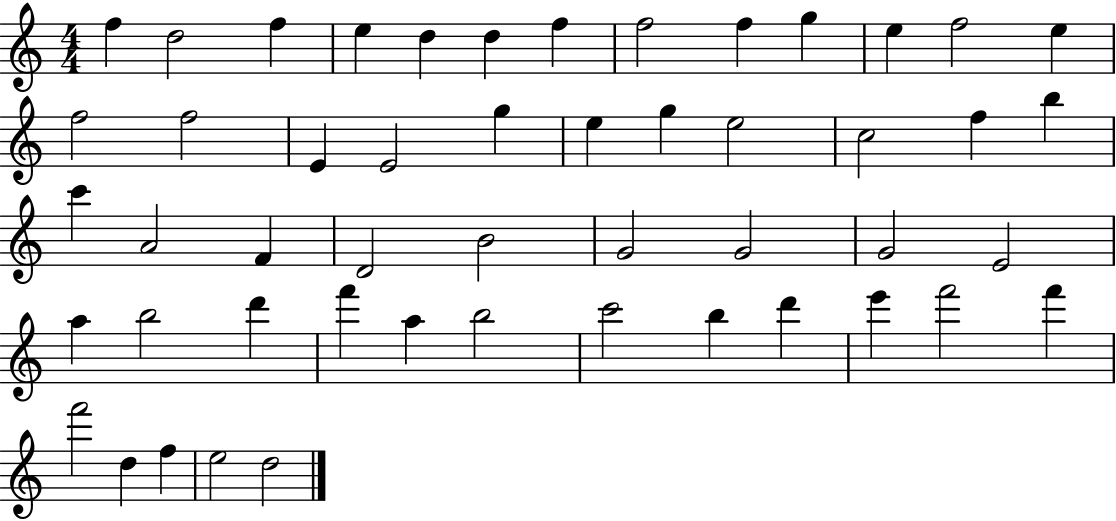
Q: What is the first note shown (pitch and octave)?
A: F5